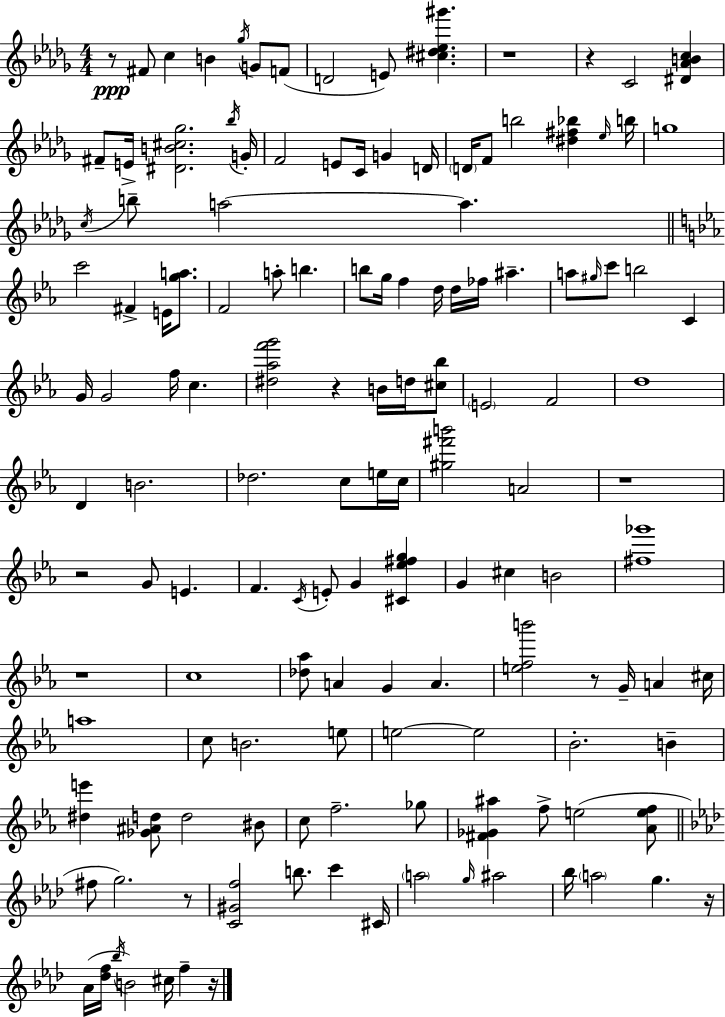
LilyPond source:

{
  \clef treble
  \numericTimeSignature
  \time 4/4
  \key bes \minor
  r8\ppp fis'8 c''4 b'4 \acciaccatura { ges''16 } g'8 f'8( | d'2 e'8) <cis'' dis'' ees'' gis'''>4. | r1 | r4 c'2 <dis' aes' b' c''>4 | \break fis'8-- e'16-> <dis' b' cis'' ges''>2. \acciaccatura { bes''16 } g'16-. | f'2 e'8 c'16 g'4 d'16 | \parenthesize d'16 f'8 b''2 <dis'' fis'' bes''>4 \grace { ees''16 } b''16 | g''1 | \break \acciaccatura { c''16 } b''8-- a''2~ a''4. | \bar "||" \break \key c \minor c'''2 fis'4-> e'16 <g'' a''>8. | f'2 a''8-. b''4. | b''8 g''16 f''4 d''16 d''16 fes''16 ais''4.-- | a''8 \grace { gis''16 } c'''8 b''2 c'4 | \break g'16 g'2 f''16 c''4. | <dis'' aes'' f''' g'''>2 r4 b'16 d''16 <cis'' bes''>8 | \parenthesize e'2 f'2 | d''1 | \break d'4 b'2. | des''2. c''8 e''16 c''16 | <gis'' fis''' b'''>2 a'2 | r1 | \break r2 g'8 e'4. | f'4. \acciaccatura { c'16 } e'8-. g'4 <cis' ees'' fis'' g''>4 | g'4 cis''4 b'2 | <fis'' ges'''>1 | \break r1 | c''1 | <des'' aes''>8 a'4 g'4 a'4. | <e'' f'' b'''>2 r8 g'16-- a'4 cis''16 | \break a''1 | c''8 b'2. e''8 | e''2~ e''2 | bes'2.-. b'4-- | \break <dis'' e'''>4 <ges' ais' d''>8 d''2 bis'8 | c''8 f''2.-- ges''8 | <fis' ges' ais''>4 f''8-> e''2( <aes' e'' f''>8 | \bar "||" \break \key aes \major fis''8 g''2.) r8 | <c' gis' f''>2 b''8. c'''4 cis'16 | \parenthesize a''2 \grace { g''16 } ais''2 | bes''16 \parenthesize a''2 g''4. r16 | \break aes'16( <des'' f''>16 \acciaccatura { bes''16 } b'2) cis''16 f''4-- r16 | \bar "|."
}